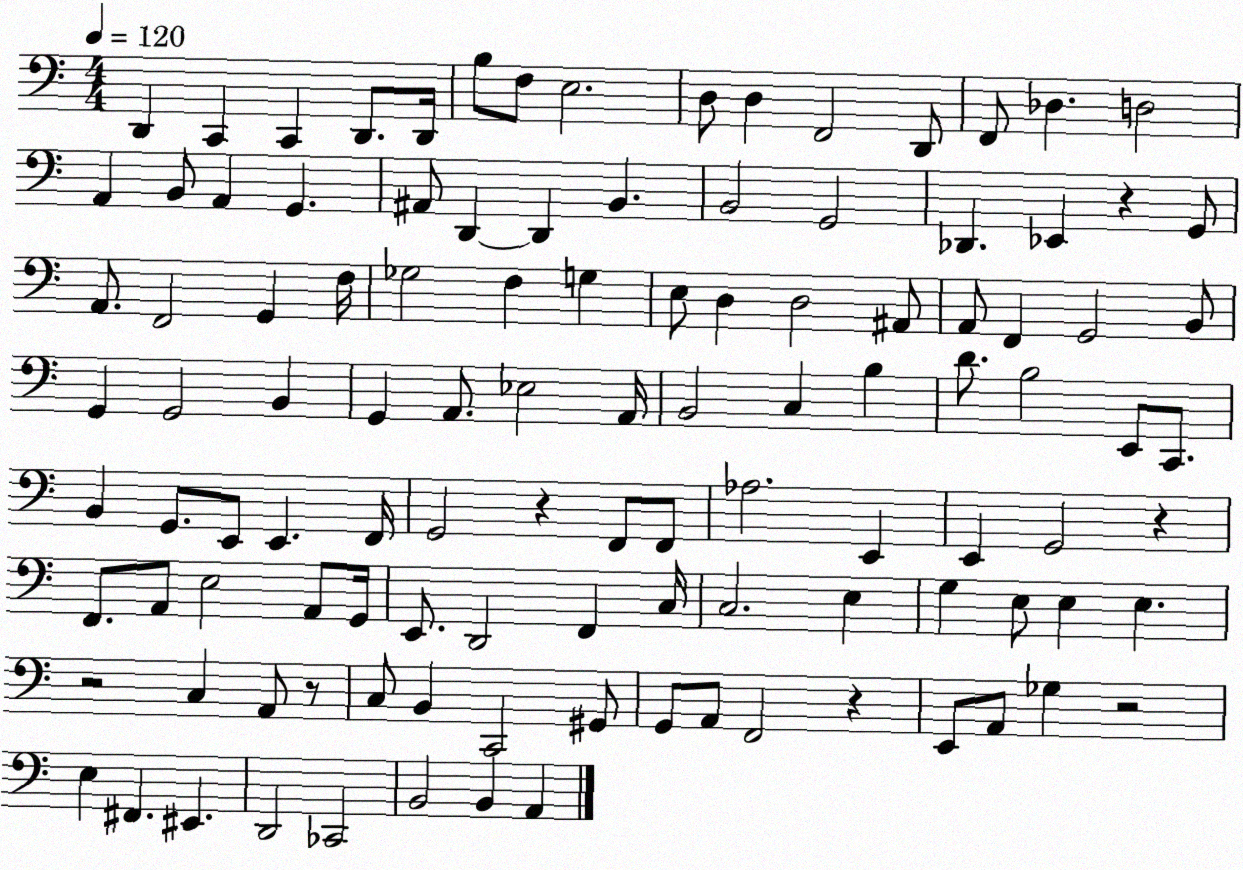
X:1
T:
M:4/4
L:1/8
Q:1/4=120
K:C clef=bass
D,,2 C,,2 C,,2 D,,3/2 D,,/2 | B, F, E,6 | D, D,2 F,,4 D,, | F,, _D,3 =D,4 |
A,,2 B,, A,,2 G,,3 | ^A,, D,,2- D,,2 B,,3 | B,,4 G,,4 | _D,,3 _E,,2 z2 G,, |
A,,3/2 F,,4 G,,2 F,/2 | _G,4 F,2 =G,2 | E, D,2 D,4 ^A,, | A,, F,,2 G,,4 B,, |
G,,2 G,,4 B,,2 | G,,2 A,,3/2 _E,4 A,,/2 | B,,4 C,2 B,2 | D3/2 B,4 E,, C,,3/2 |
B,,2 G,,3/2 E,, E,,3 F,,/2 | G,,4 z2 F,, F,, | _A,6 E,,2 | E,,2 G,,4 z2 |
F,,3/2 A,, E,4 A,, G,,/2 | E,,3/2 D,,4 F,,2 C,/2 | C,6 E,2 | G,2 E, E,2 E,3 |
z4 C,2 A,, z | C, B,,2 C,,4 ^G,, | G,, A,, F,,4 z2 | E,, A,, _G,2 z4 |
E,2 ^F,,3 ^E,,3 | D,,4 _C,,4 | B,,4 B,,2 A,,2 |]